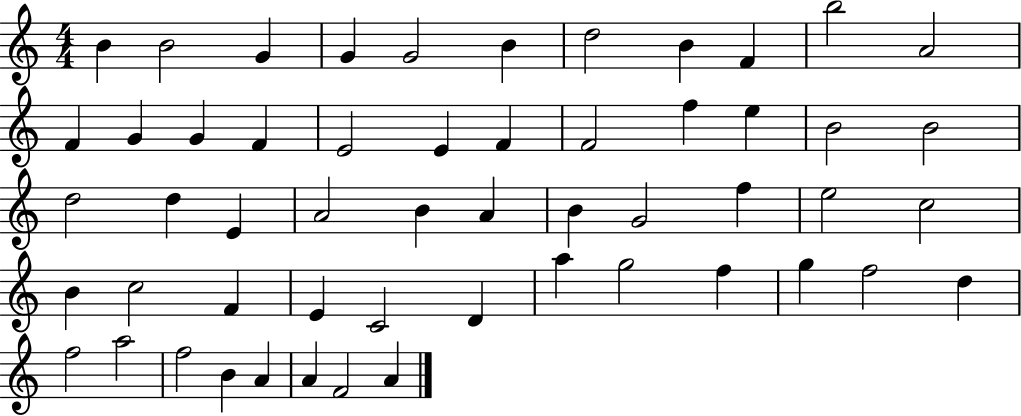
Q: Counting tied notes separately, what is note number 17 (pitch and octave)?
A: E4